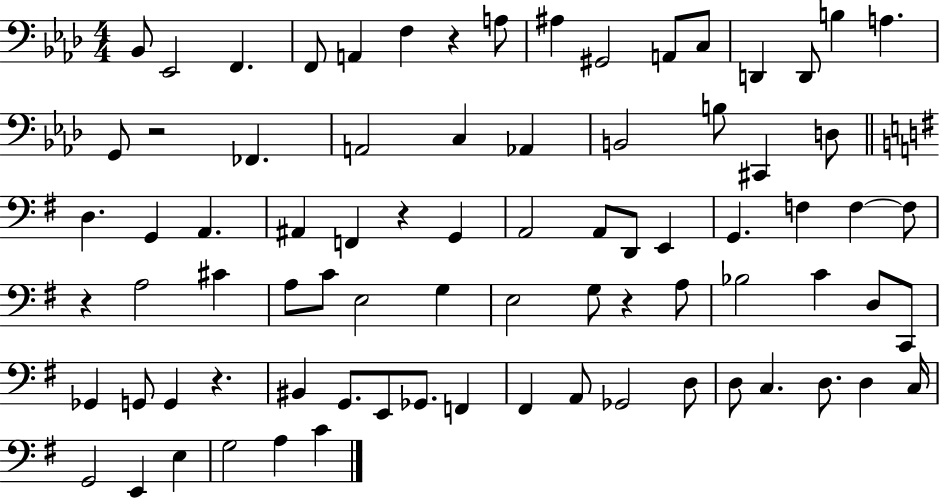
Bb2/e Eb2/h F2/q. F2/e A2/q F3/q R/q A3/e A#3/q G#2/h A2/e C3/e D2/q D2/e B3/q A3/q. G2/e R/h Fb2/q. A2/h C3/q Ab2/q B2/h B3/e C#2/q D3/e D3/q. G2/q A2/q. A#2/q F2/q R/q G2/q A2/h A2/e D2/e E2/q G2/q. F3/q F3/q F3/e R/q A3/h C#4/q A3/e C4/e E3/h G3/q E3/h G3/e R/q A3/e Bb3/h C4/q D3/e C2/e Gb2/q G2/e G2/q R/q. B#2/q G2/e. E2/e Gb2/e. F2/q F#2/q A2/e Gb2/h D3/e D3/e C3/q. D3/e. D3/q C3/s G2/h E2/q E3/q G3/h A3/q C4/q